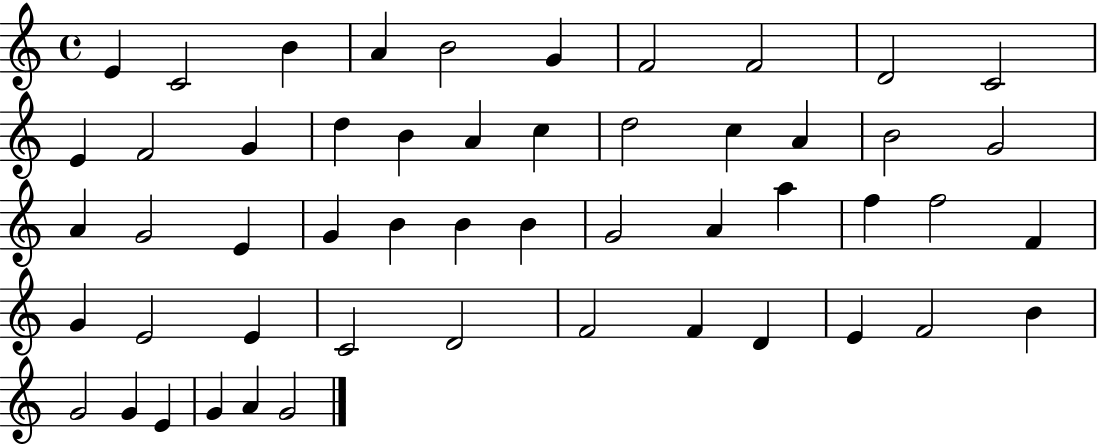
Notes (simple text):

E4/q C4/h B4/q A4/q B4/h G4/q F4/h F4/h D4/h C4/h E4/q F4/h G4/q D5/q B4/q A4/q C5/q D5/h C5/q A4/q B4/h G4/h A4/q G4/h E4/q G4/q B4/q B4/q B4/q G4/h A4/q A5/q F5/q F5/h F4/q G4/q E4/h E4/q C4/h D4/h F4/h F4/q D4/q E4/q F4/h B4/q G4/h G4/q E4/q G4/q A4/q G4/h